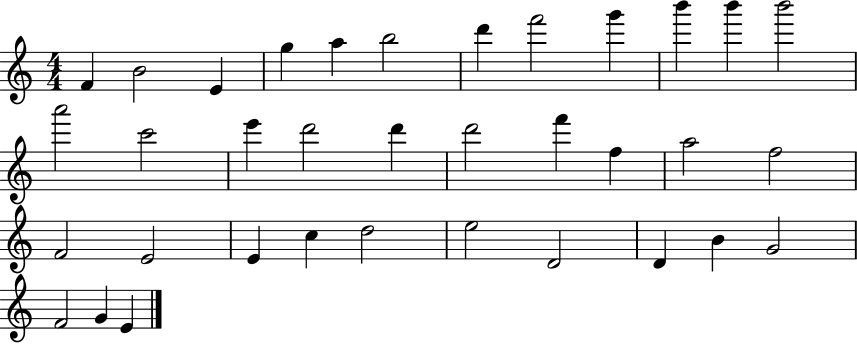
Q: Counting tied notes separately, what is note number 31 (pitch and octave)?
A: B4